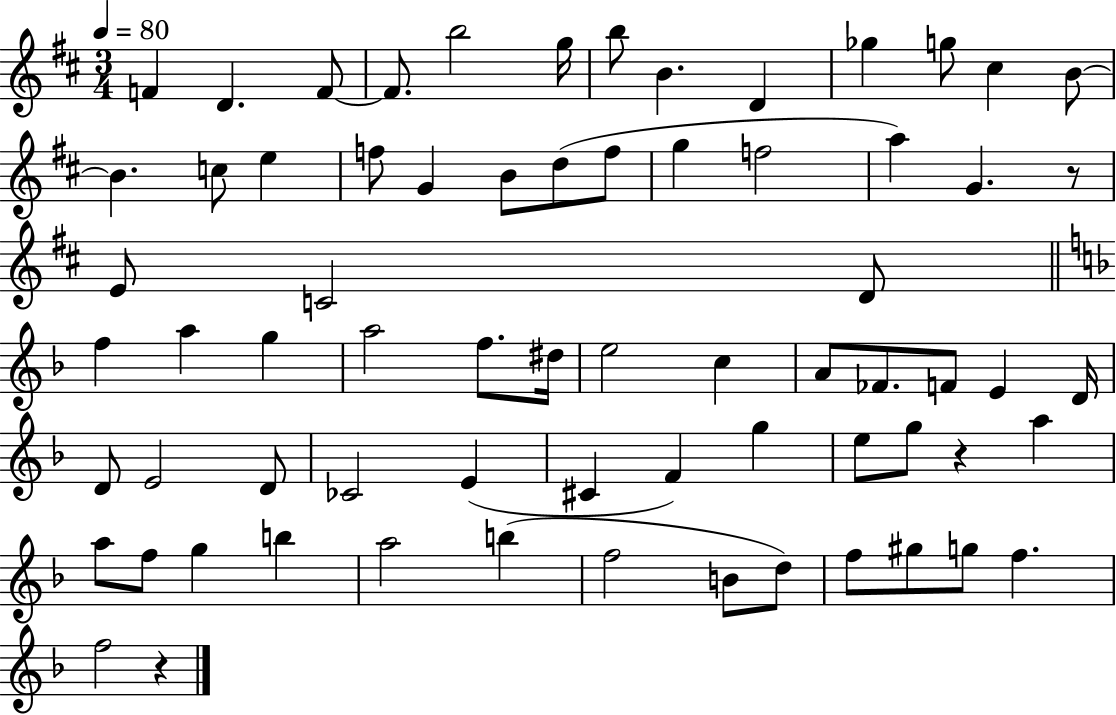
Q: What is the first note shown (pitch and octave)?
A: F4